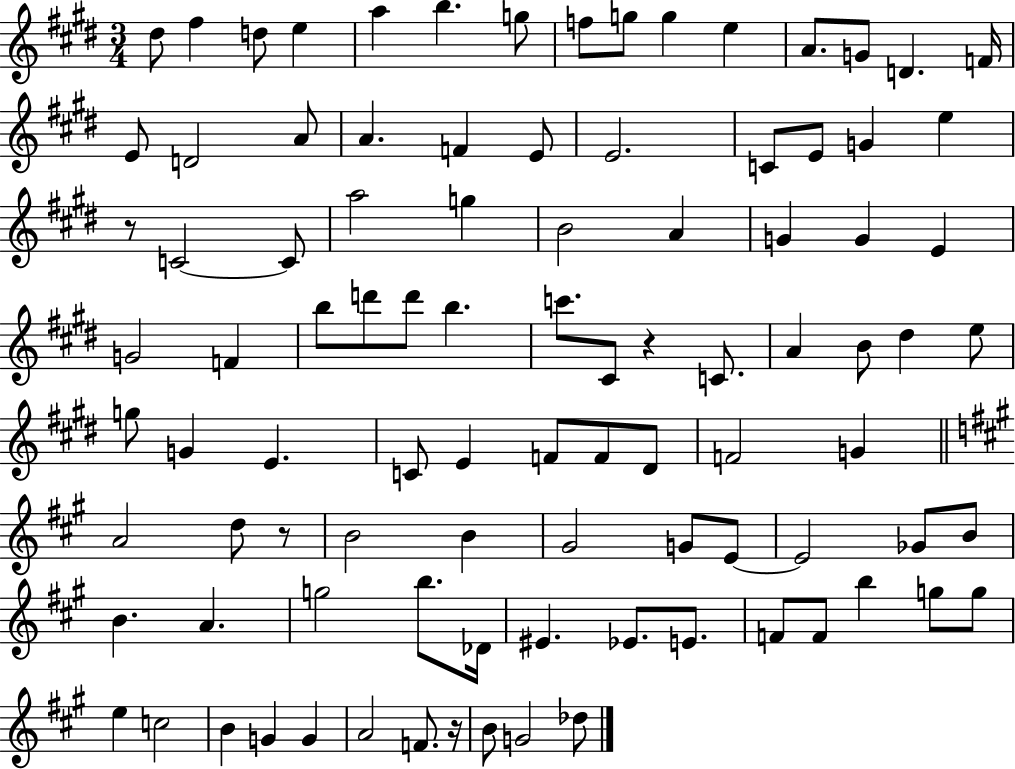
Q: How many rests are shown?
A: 4